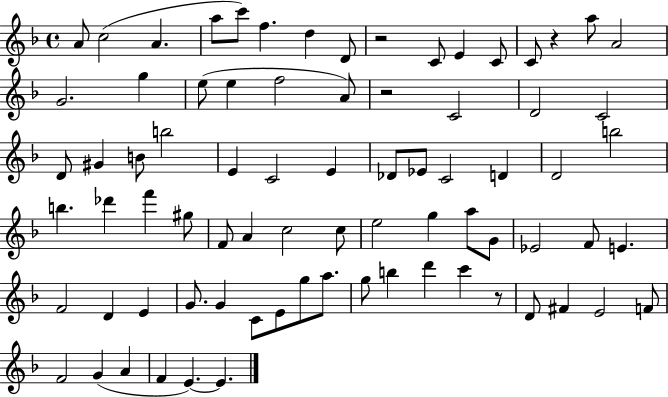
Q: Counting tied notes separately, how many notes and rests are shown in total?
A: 78